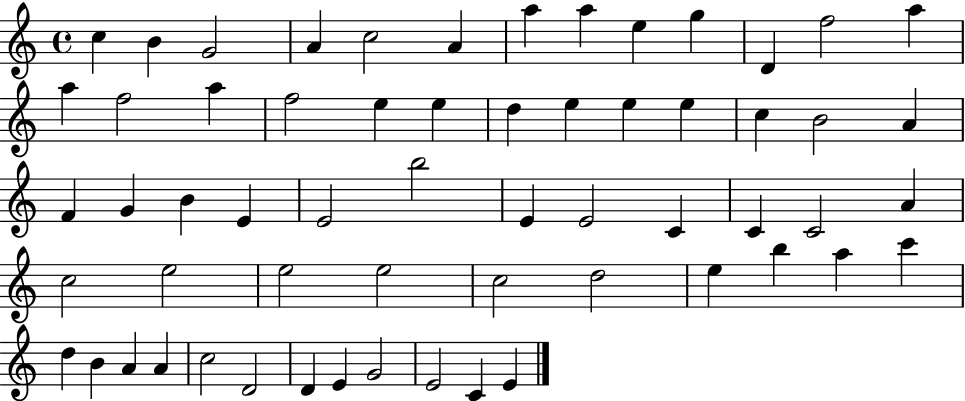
{
  \clef treble
  \time 4/4
  \defaultTimeSignature
  \key c \major
  c''4 b'4 g'2 | a'4 c''2 a'4 | a''4 a''4 e''4 g''4 | d'4 f''2 a''4 | \break a''4 f''2 a''4 | f''2 e''4 e''4 | d''4 e''4 e''4 e''4 | c''4 b'2 a'4 | \break f'4 g'4 b'4 e'4 | e'2 b''2 | e'4 e'2 c'4 | c'4 c'2 a'4 | \break c''2 e''2 | e''2 e''2 | c''2 d''2 | e''4 b''4 a''4 c'''4 | \break d''4 b'4 a'4 a'4 | c''2 d'2 | d'4 e'4 g'2 | e'2 c'4 e'4 | \break \bar "|."
}